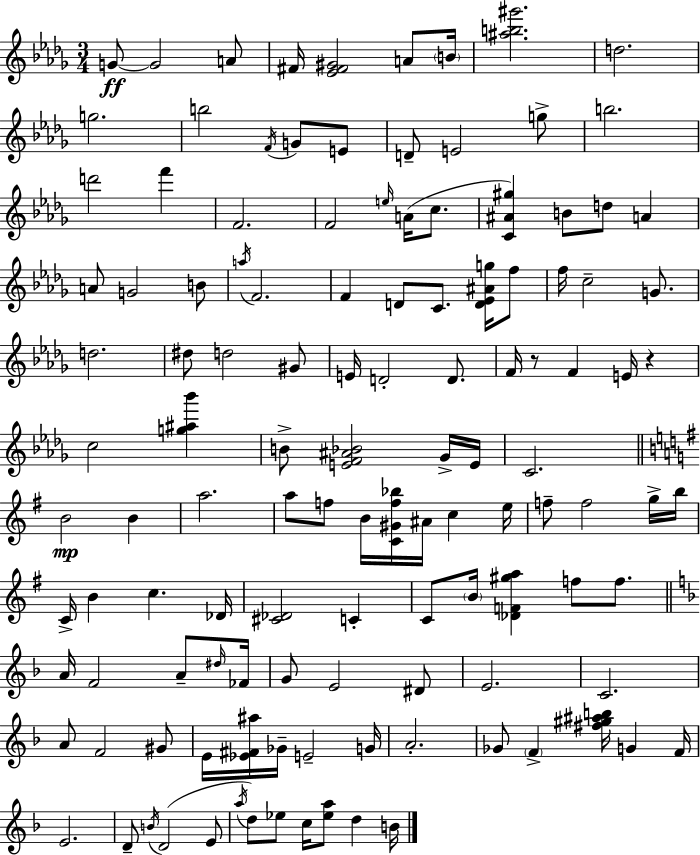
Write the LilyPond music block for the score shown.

{
  \clef treble
  \numericTimeSignature
  \time 3/4
  \key bes \minor
  g'8~\ff g'2 a'8 | fis'16 <ees' fis' gis'>2 a'8 \parenthesize b'16 | <ais'' b'' gis'''>2. | d''2. | \break g''2. | b''2 \acciaccatura { f'16 } g'8 e'8 | d'8-- e'2 g''8-> | b''2. | \break d'''2 f'''4 | f'2. | f'2 \grace { e''16 } a'16( c''8. | <c' ais' gis''>4) b'8 d''8 a'4 | \break a'8 g'2 b'8 | \acciaccatura { a''16 } f'2. | f'4 d'8 c'8. <d' ees' ais' g''>16 f''8 | f''16 c''2-- g'8. | \break d''2. | dis''8 d''2 gis'8 | e'16 d'2-. d'8. | f'16 r8 f'4 e'16 r4 | \break c''2 <g'' ais'' bes'''>4 | b'8-> <e' f' ais' bes'>2 ges'16-> e'16 | c'2. | \bar "||" \break \key g \major b'2\mp b'4 | a''2. | a''8 f''8 b'16 <c' gis' f'' bes''>16 ais'16 c''4 e''16 | f''8-- f''2 g''16-> b''16 | \break c'16-> b'4 c''4. des'16 | <cis' des'>2 c'4-. | c'8 \parenthesize b'16 <des' f' gis'' a''>4 f''8 f''8. | \bar "||" \break \key f \major a'16 f'2 a'8-- \grace { dis''16 } fes'16 | g'8 e'2 dis'8 | e'2. | c'2. | \break a'8 f'2 gis'8 | e'16 <ees' fis' ais''>16 ges'16-- e'2-- g'16 | a'2.-. | ges'8 \parenthesize f'4-> <fis'' gis'' ais'' b''>16 g'4 f'16 | \break e'2. | d'8-- \acciaccatura { b'16 }( d'2 e'8 | \acciaccatura { a''16 }) d''8 ees''8 c''16 <ees'' a''>8 d''4 b'16 | \bar "|."
}